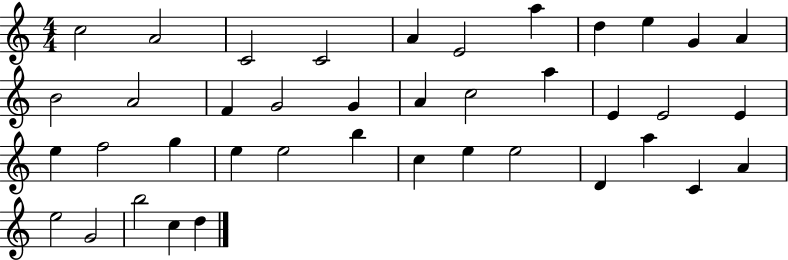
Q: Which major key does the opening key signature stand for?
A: C major